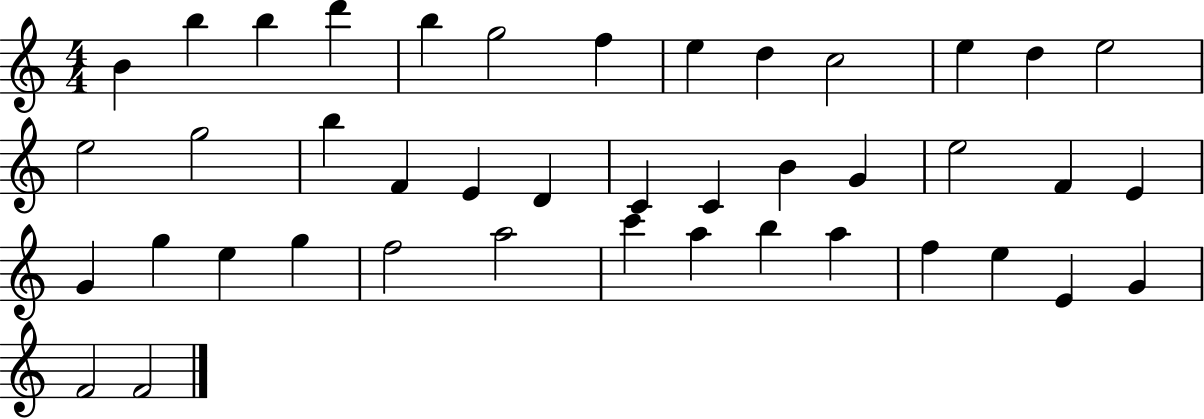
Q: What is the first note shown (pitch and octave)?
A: B4